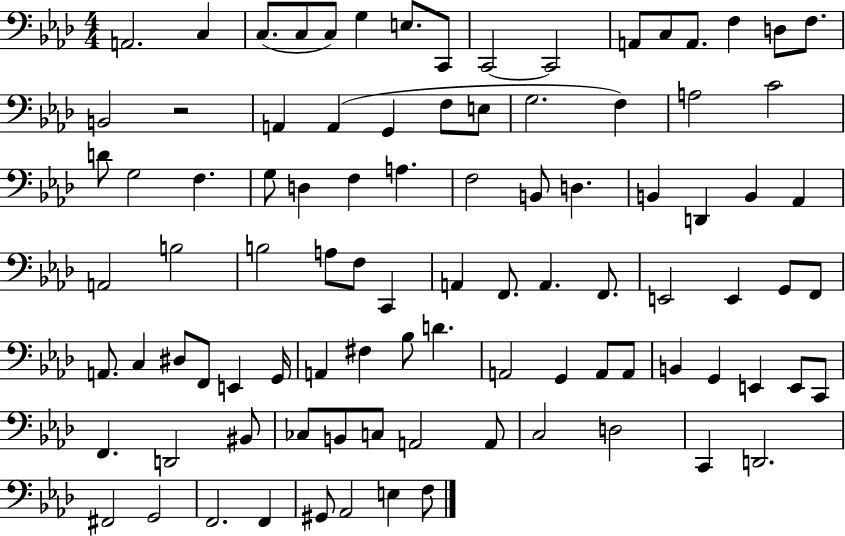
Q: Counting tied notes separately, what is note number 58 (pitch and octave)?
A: F2